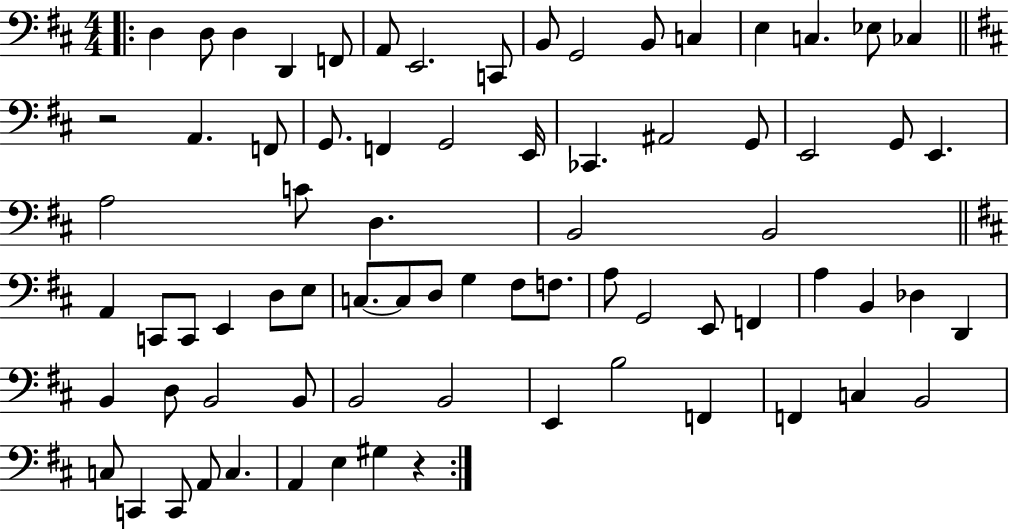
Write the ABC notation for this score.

X:1
T:
M:4/4
L:1/8
K:D clef=bass
|: D,2 D, D,2 D,,2 =F,, | A,, E,,6 =C,, | B,, G,,4 B,, =C,2 | E,2 =C,3 _E, _C,2 ||
K:D clef=bass
z4 A,,3 =F,, | G,,3/2 =F,,2 G,,4 E,,/2 | _C,,3 ^A,,4 G,, | E,,4 G,, E,,3 |
A,4 =C D,3 | B,,4 B,,4 ||
K:D clef=bass
A,,2 =C,, =C,, E,,2 D, E, | =C,3/2- =C, D, G,2 F, =F,3/2 | A, G,,4 E,, =F,,2 | A,2 B,,2 _D,2 =D,,2 |
B,,2 D, B,,4 B,, | B,,4 B,,4 | E,,2 B,4 =F,,2 | =F,,2 =C,2 B,,4 |
=C, =C,,2 =C,, A,, =C,3 | A,,2 E,2 ^G,2 z2 :|